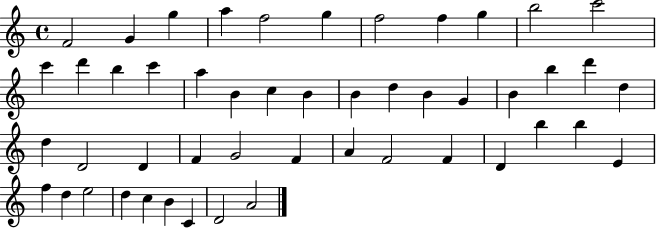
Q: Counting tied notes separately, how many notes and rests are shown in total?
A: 49